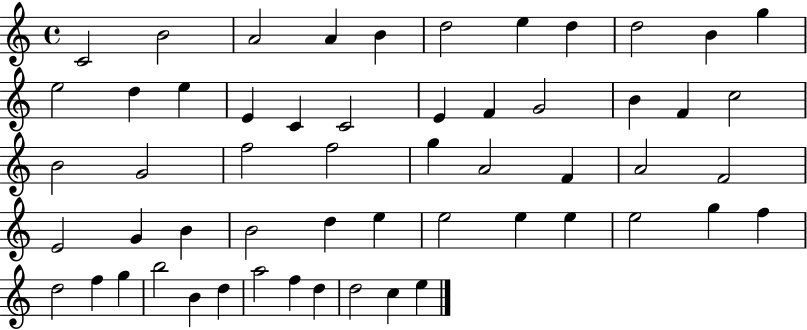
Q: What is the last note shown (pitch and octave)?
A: E5